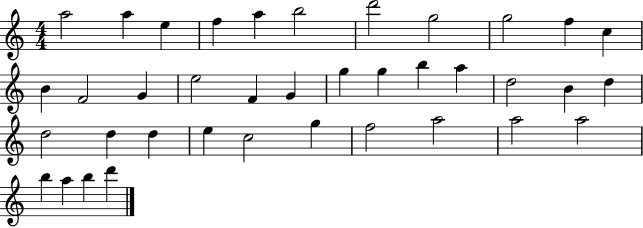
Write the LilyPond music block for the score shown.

{
  \clef treble
  \numericTimeSignature
  \time 4/4
  \key c \major
  a''2 a''4 e''4 | f''4 a''4 b''2 | d'''2 g''2 | g''2 f''4 c''4 | \break b'4 f'2 g'4 | e''2 f'4 g'4 | g''4 g''4 b''4 a''4 | d''2 b'4 d''4 | \break d''2 d''4 d''4 | e''4 c''2 g''4 | f''2 a''2 | a''2 a''2 | \break b''4 a''4 b''4 d'''4 | \bar "|."
}